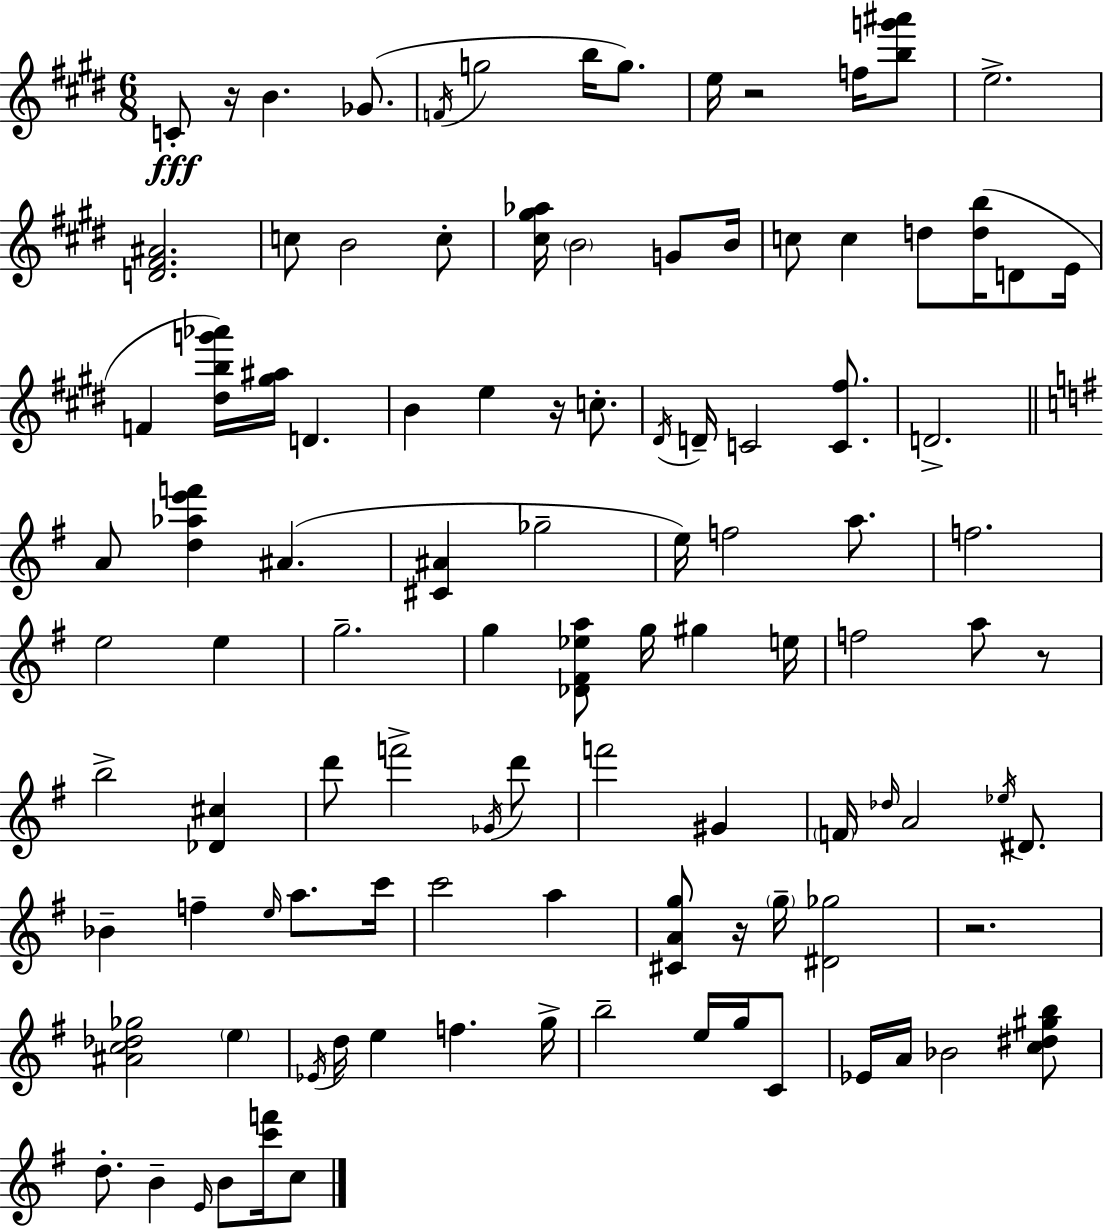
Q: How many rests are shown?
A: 6